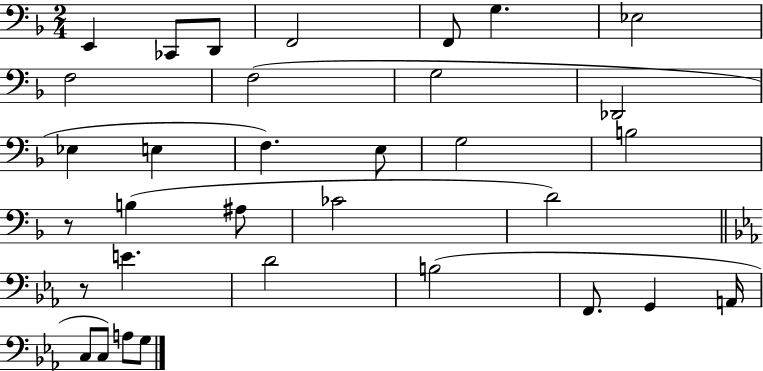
X:1
T:
M:2/4
L:1/8
K:F clef=bass
E,,2 _C,, D,, | F,,4 | F,, G,3 | _E,4 |
F,4 | (F,4 | G,4 | _D,,4 |
_E,2 =E,2 | F,3) E, | G,4 | =B,4 |
z (=B,2 ^A, | _C4 | D4) ||
K:Cm clef=bass
z =E3 | D4 | (=B,4 | F,,3/2 G,,2 =A,,/2 |
C, C,) =A, G, |]